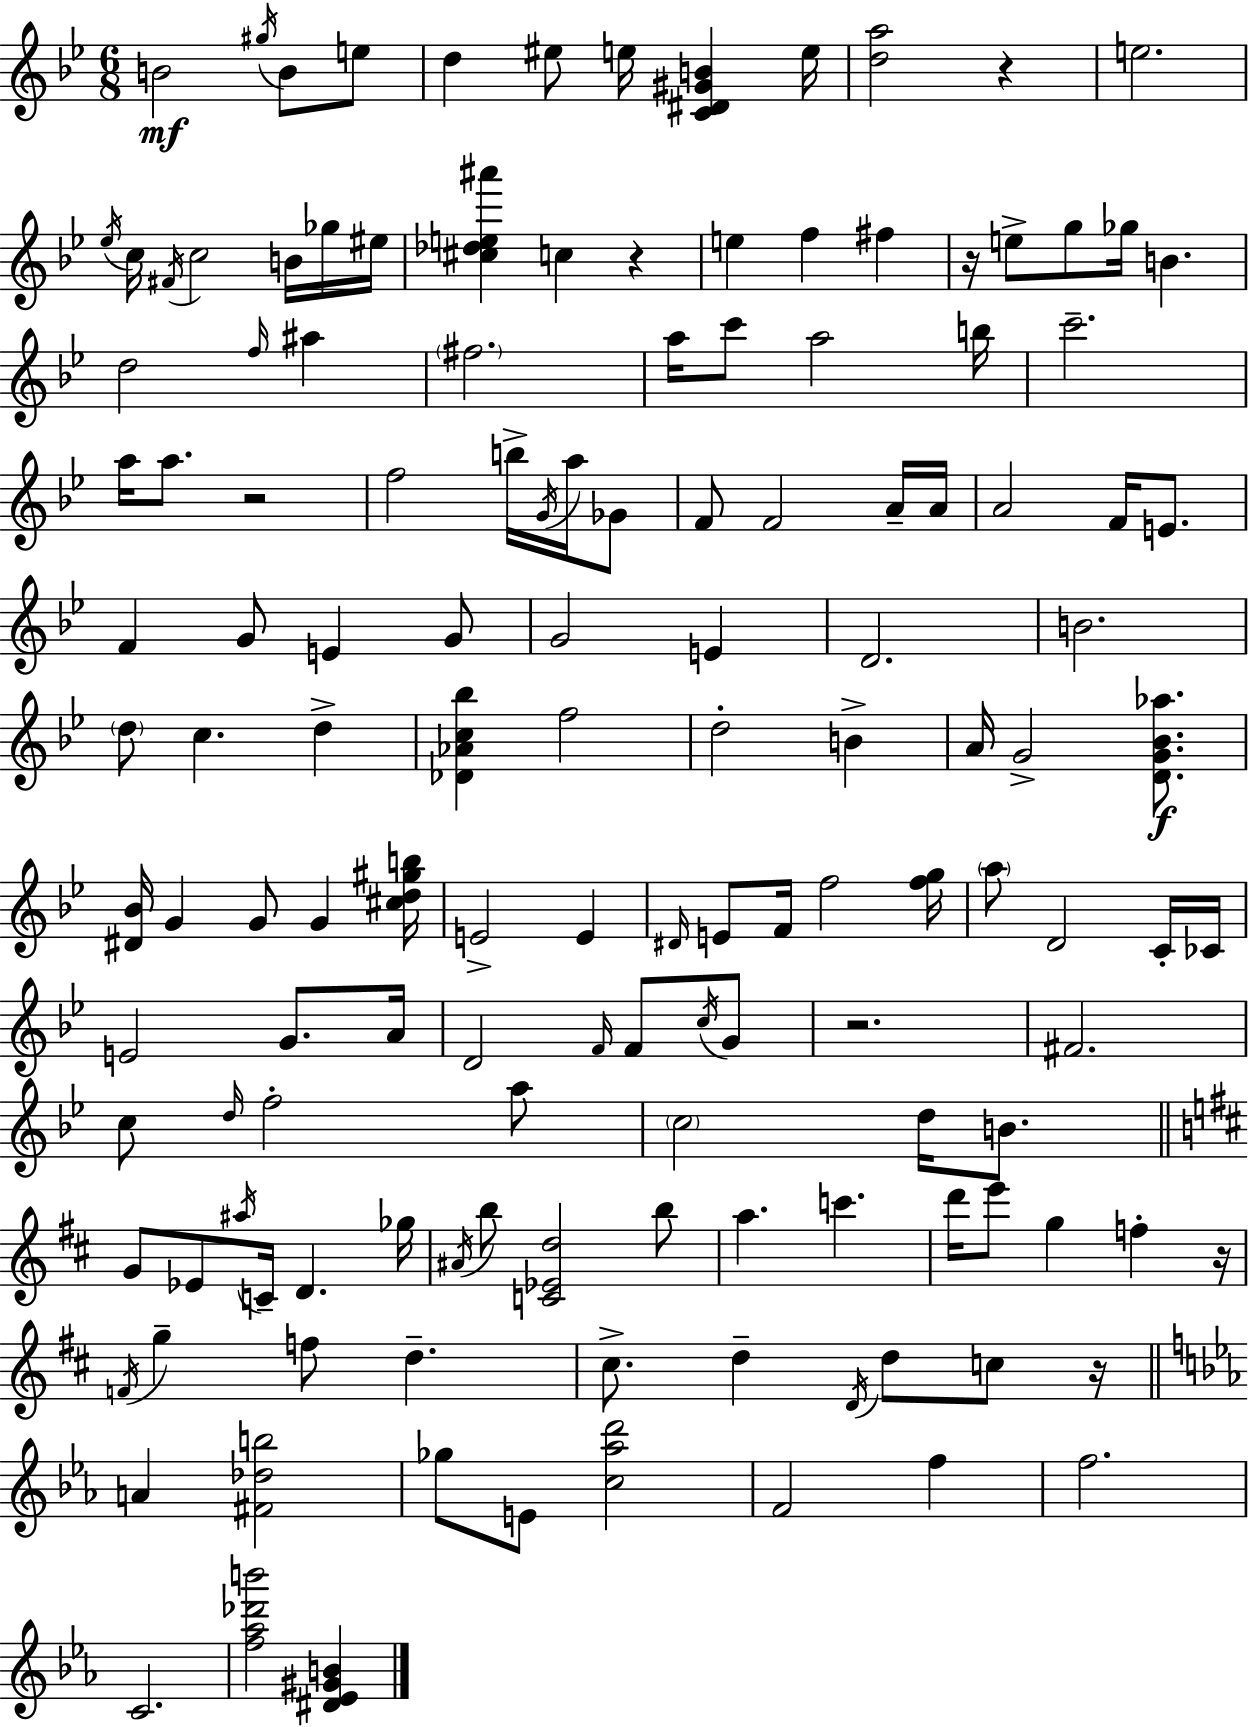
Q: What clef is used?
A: treble